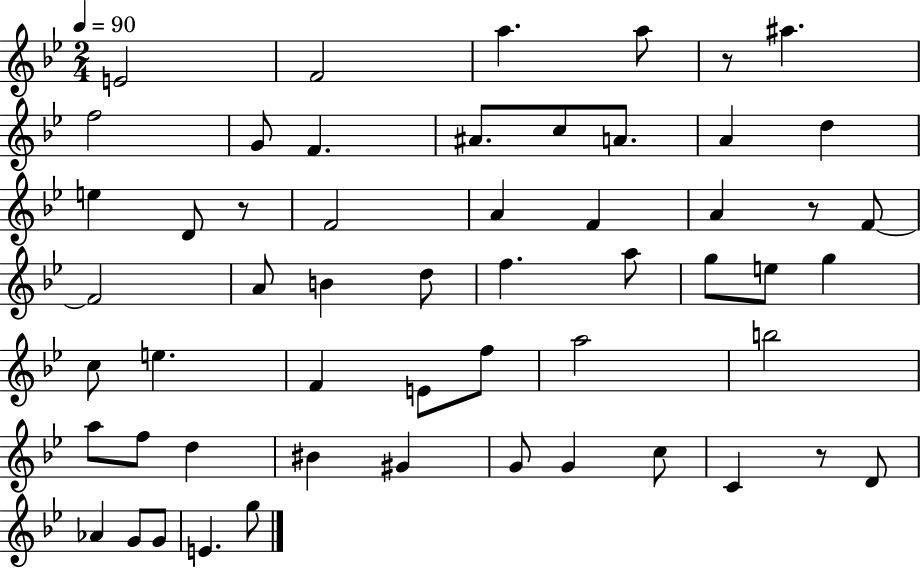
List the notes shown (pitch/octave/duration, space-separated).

E4/h F4/h A5/q. A5/e R/e A#5/q. F5/h G4/e F4/q. A#4/e. C5/e A4/e. A4/q D5/q E5/q D4/e R/e F4/h A4/q F4/q A4/q R/e F4/e F4/h A4/e B4/q D5/e F5/q. A5/e G5/e E5/e G5/q C5/e E5/q. F4/q E4/e F5/e A5/h B5/h A5/e F5/e D5/q B#4/q G#4/q G4/e G4/q C5/e C4/q R/e D4/e Ab4/q G4/e G4/e E4/q. G5/e